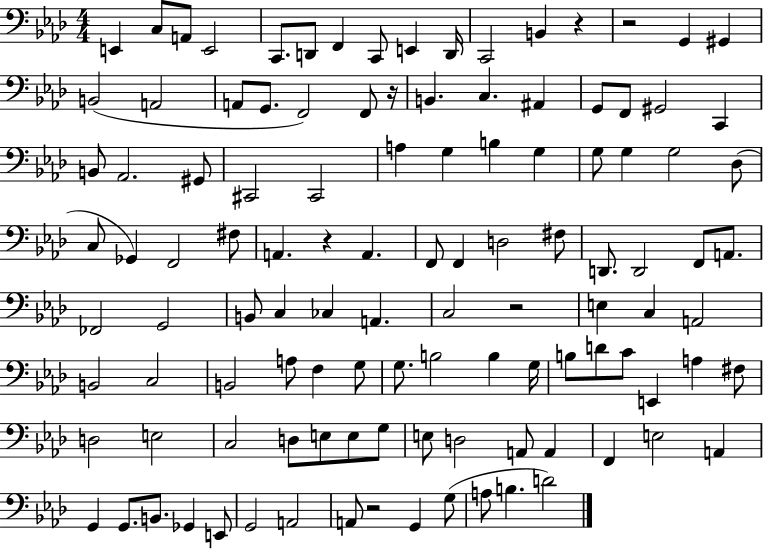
{
  \clef bass
  \numericTimeSignature
  \time 4/4
  \key aes \major
  e,4 c8 a,8 e,2 | c,8. d,8 f,4 c,8 e,4 d,16 | c,2 b,4 r4 | r2 g,4 gis,4 | \break b,2( a,2 | a,8 g,8. f,2) f,8 r16 | b,4. c4. ais,4 | g,8 f,8 gis,2 c,4 | \break b,8 aes,2. gis,8 | cis,2 cis,2 | a4 g4 b4 g4 | g8 g4 g2 des8( | \break c8 ges,4) f,2 fis8 | a,4. r4 a,4. | f,8 f,4 d2 fis8 | d,8. d,2 f,8 a,8. | \break fes,2 g,2 | b,8 c4 ces4 a,4. | c2 r2 | e4 c4 a,2 | \break b,2 c2 | b,2 a8 f4 g8 | g8. b2 b4 g16 | b8 d'8 c'8 e,4 a4 fis8 | \break d2 e2 | c2 d8 e8 e8 g8 | e8 d2 a,8 a,4 | f,4 e2 a,4 | \break g,4 g,8. b,8. ges,4 e,8 | g,2 a,2 | a,8 r2 g,4 g8( | a8 b4. d'2) | \break \bar "|."
}